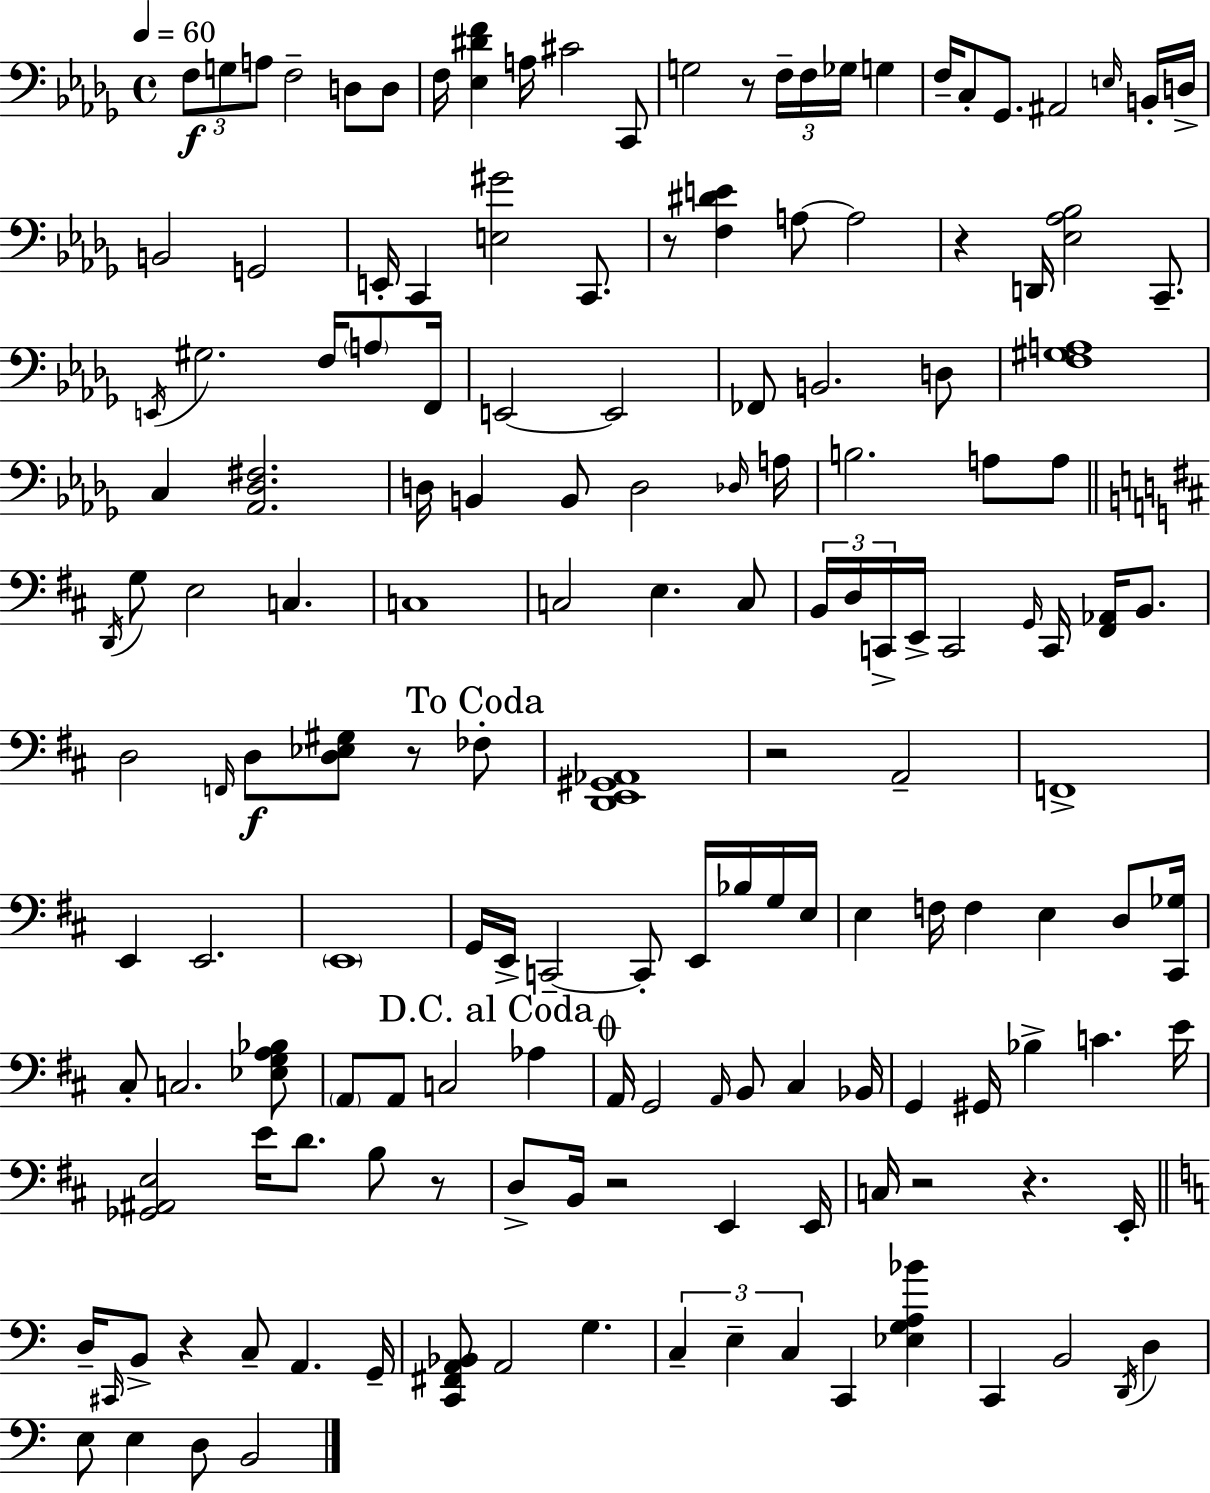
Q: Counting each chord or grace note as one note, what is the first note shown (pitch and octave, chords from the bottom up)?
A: F3